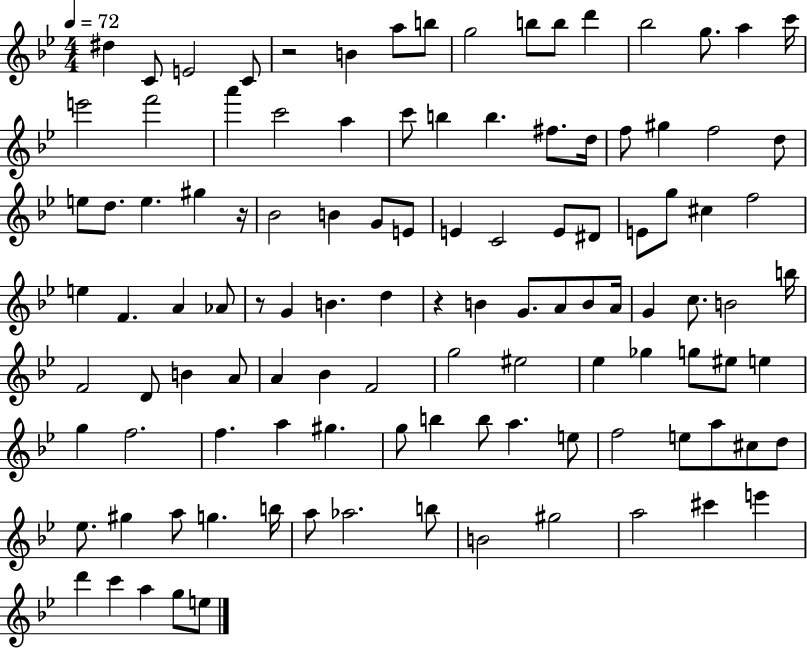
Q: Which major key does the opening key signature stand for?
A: Bb major